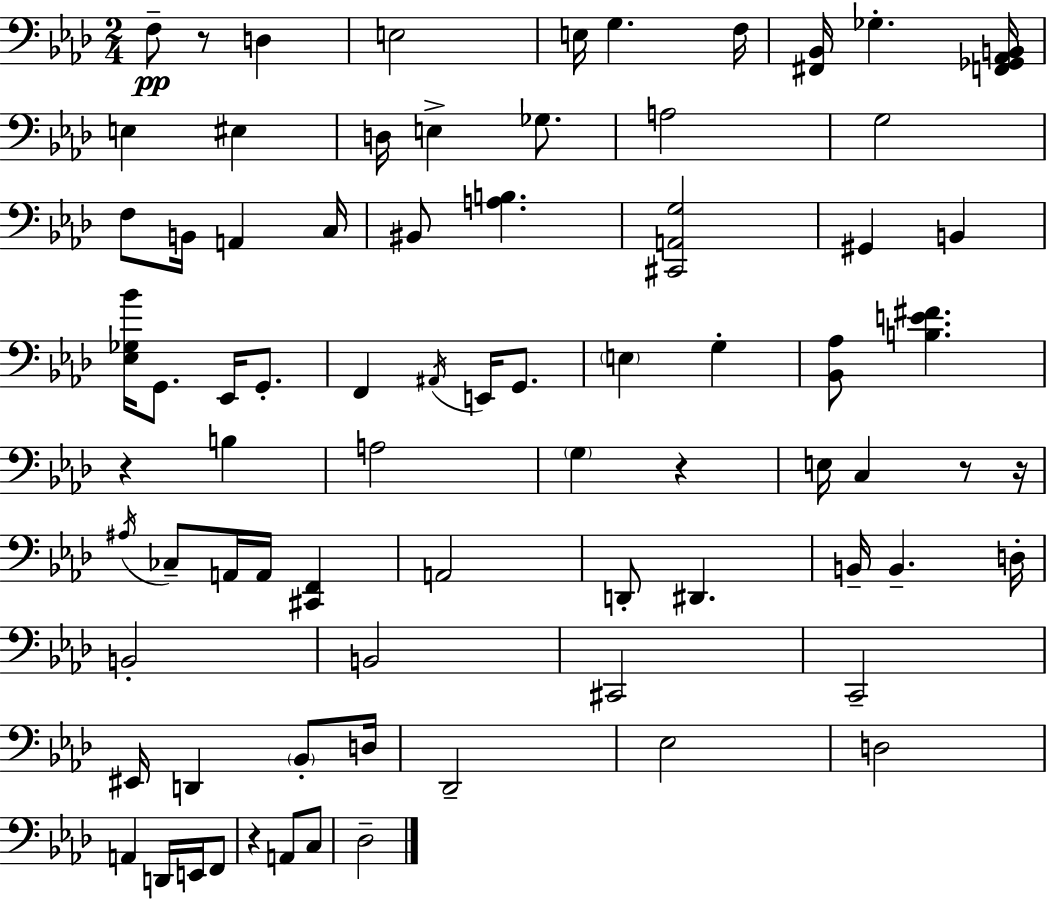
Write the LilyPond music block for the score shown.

{
  \clef bass
  \numericTimeSignature
  \time 2/4
  \key f \minor
  f8--\pp r8 d4 | e2 | e16 g4. f16 | <fis, bes,>16 ges4.-. <f, ges, aes, b,>16 | \break e4 eis4 | d16 e4-> ges8. | a2 | g2 | \break f8 b,16 a,4 c16 | bis,8 <a b>4. | <cis, a, g>2 | gis,4 b,4 | \break <ees ges bes'>16 g,8. ees,16 g,8.-. | f,4 \acciaccatura { ais,16 } e,16 g,8. | \parenthesize e4 g4-. | <bes, aes>8 <b e' fis'>4. | \break r4 b4 | a2 | \parenthesize g4 r4 | e16 c4 r8 r16 | \break \acciaccatura { ais16 } ces8-- a,16 a,16 <cis, f,>4 | a,2 | d,8-. dis,4. | b,16-- b,4.-- d16-. | \break b,2-. | b,2 | cis,2 | c,2-- | \break eis,16 d,4 \parenthesize bes,8-. d16 | des,2-- | ees2 | d2 | \break a,4 d,16 e,16 f,8 | r4 a,8 c8 | des2-- | \bar "|."
}